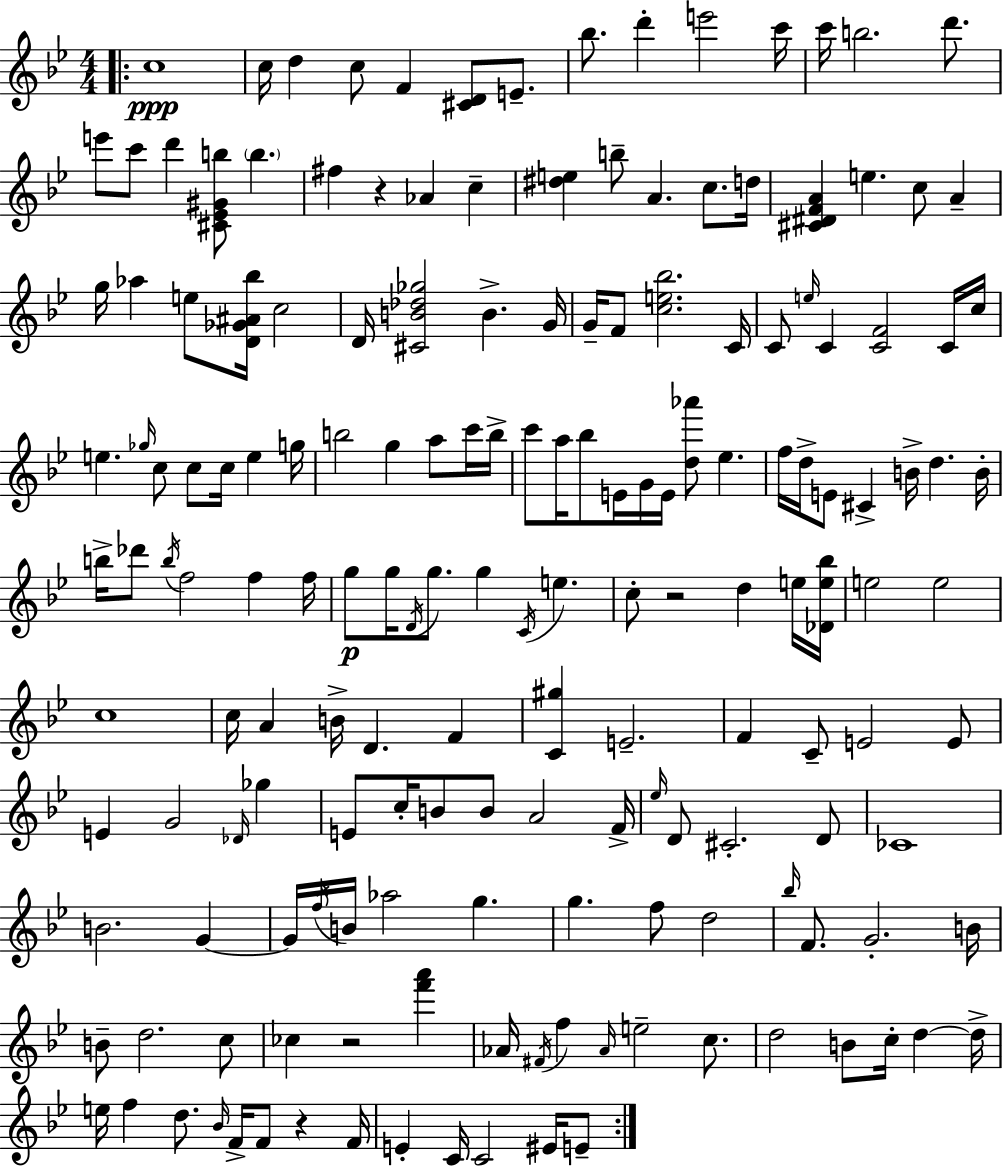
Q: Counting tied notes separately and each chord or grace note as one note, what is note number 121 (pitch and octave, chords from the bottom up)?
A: C#4